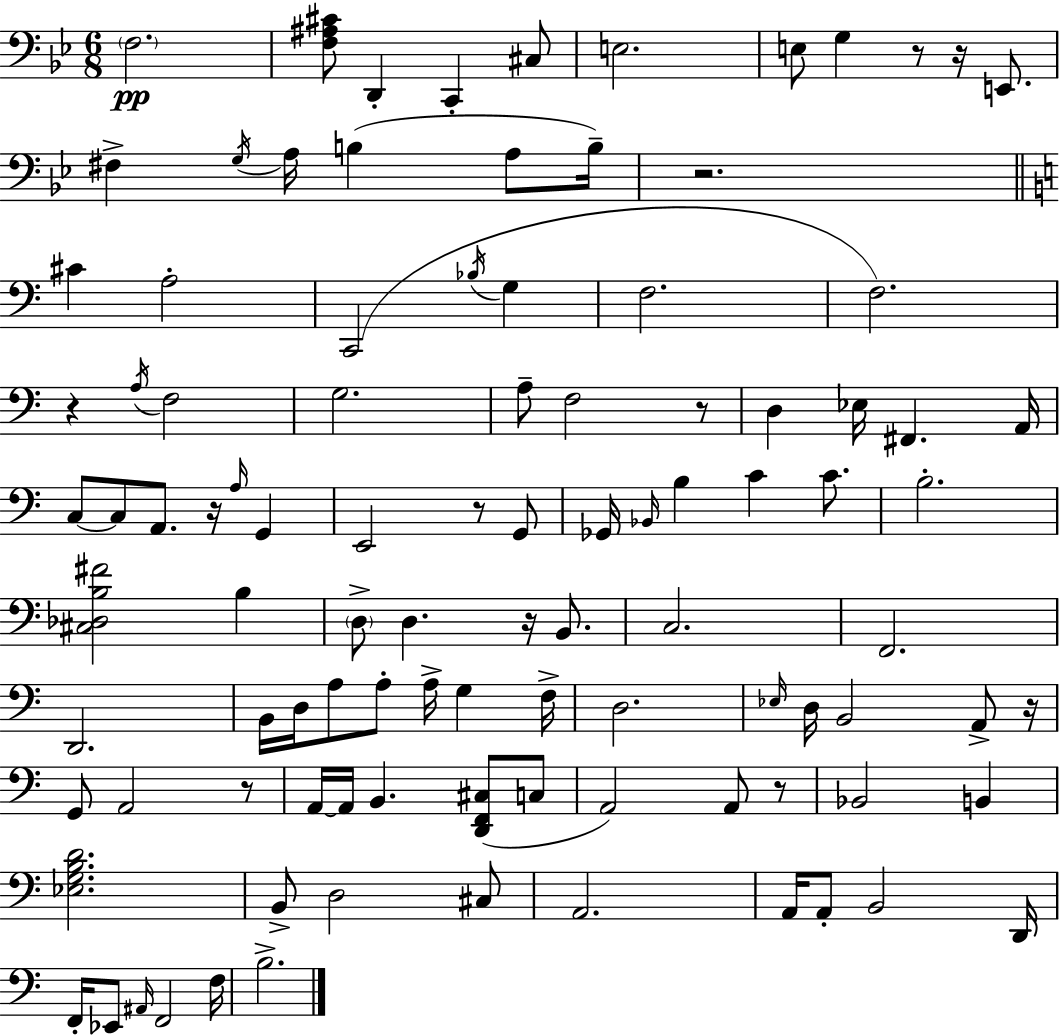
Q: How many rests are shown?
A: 11